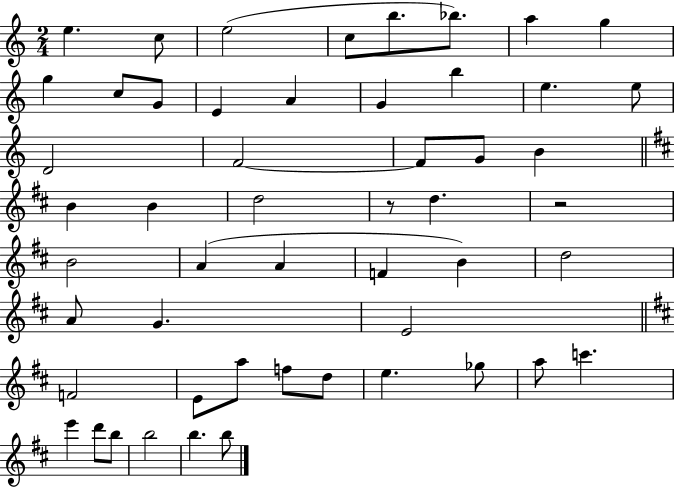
E5/q. C5/e E5/h C5/e B5/e. Bb5/e. A5/q G5/q G5/q C5/e G4/e E4/q A4/q G4/q B5/q E5/q. E5/e D4/h F4/h F4/e G4/e B4/q B4/q B4/q D5/h R/e D5/q. R/h B4/h A4/q A4/q F4/q B4/q D5/h A4/e G4/q. E4/h F4/h E4/e A5/e F5/e D5/e E5/q. Gb5/e A5/e C6/q. E6/q D6/e B5/e B5/h B5/q. B5/e